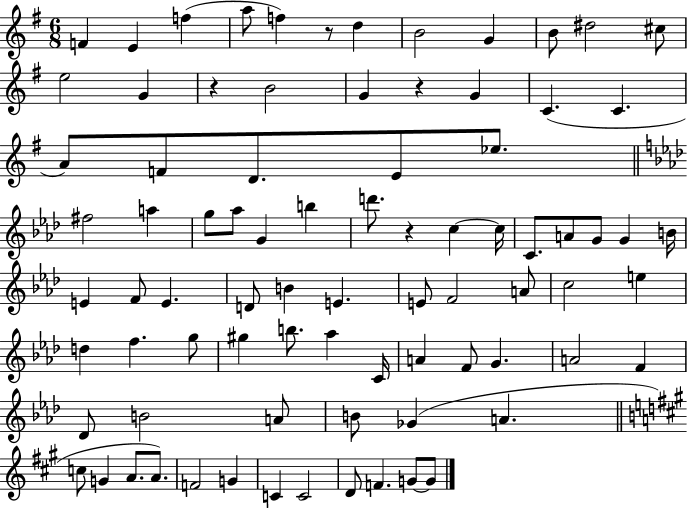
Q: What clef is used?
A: treble